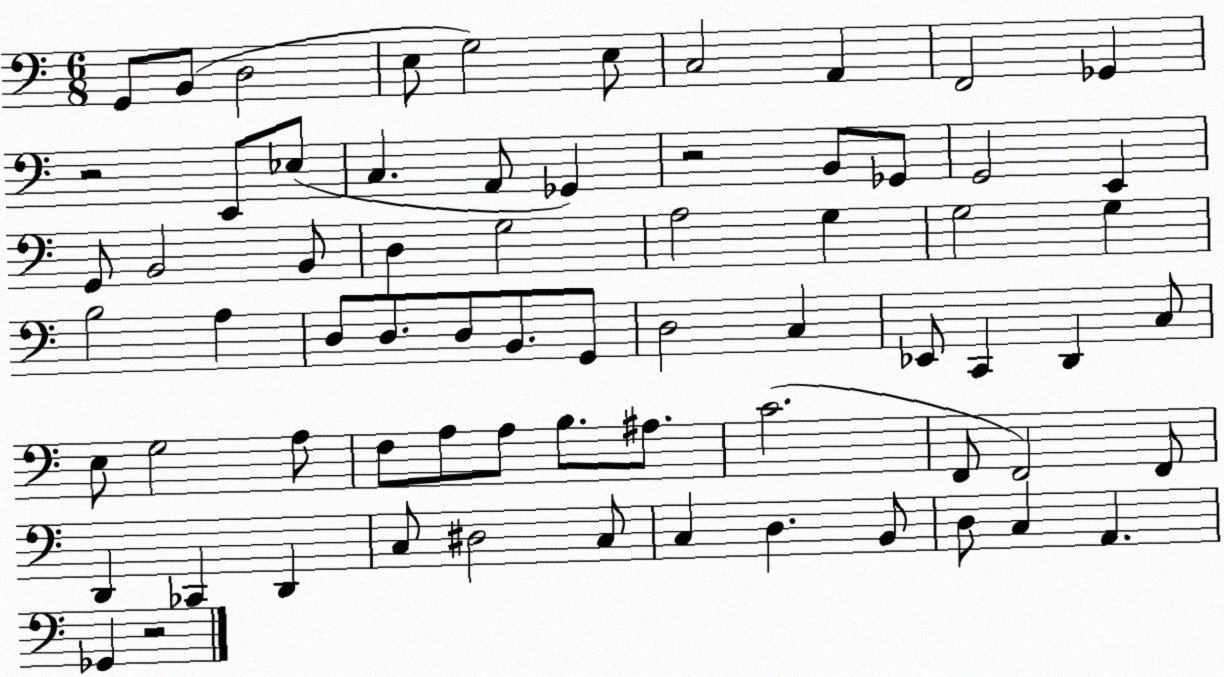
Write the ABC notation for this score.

X:1
T:
M:6/8
L:1/8
K:C clef=bass
G,, (B,, D,4 | E, G,4) E, | C,4 A,,2 | F,,4 _G,,2 |
z4 E,, (_E, | C,3 A,, _G,,2) | z4 B,, _G,, | G,,4 E,,2 |
G,, B,,4 B,, | D,2 G,4 | A,4 G,2 | G,4 G,2 |
B,4 A,2 | D, D,3/2 D, B,,3/2 G,, | D,4 C,2 | _E,, C,,2 D,,2 C, |
E, G,4 A, | F, A, A, B,3/2 ^A,3/2 | (C6 | F,, F,,4) F,, |
D,,2 _C,,2 D,,2 | C, ^D,4 C, | C,2 D,3 B,, | D, C,2 A,,3 |
_G,,2 z4 |]